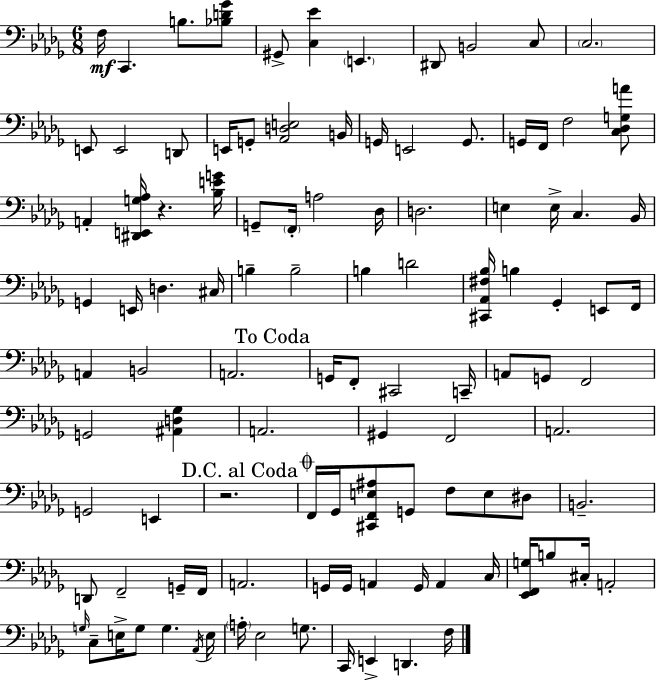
F3/s C2/q. B3/e. [Bb3,D4,Gb4]/e G#2/e [C3,Eb4]/q E2/q. D#2/e B2/h C3/e C3/h. E2/e E2/h D2/e E2/s G2/e [Ab2,D3,E3]/h B2/s G2/s E2/h G2/e. G2/s F2/s F3/h [C3,Db3,G3,A4]/e A2/q [D#2,E2,G3,Ab3]/s R/q. [Bb3,E4,G4]/s G2/e F2/s A3/h Db3/s D3/h. E3/q E3/s C3/q. Bb2/s G2/q E2/s D3/q. C#3/s B3/q B3/h B3/q D4/h [C#2,Ab2,F#3,Bb3]/s B3/q Gb2/q E2/e F2/s A2/q B2/h A2/h. G2/s F2/e C#2/h C2/s A2/e G2/e F2/h G2/h [A#2,D3,Gb3]/q A2/h. G#2/q F2/h A2/h. G2/h E2/q R/h. F2/s Gb2/s [C#2,F2,E3,A#3]/e G2/e F3/e E3/e D#3/e B2/h. D2/e F2/h G2/s F2/s A2/h. G2/s G2/s A2/q G2/s A2/q C3/s [Eb2,F2,G3]/s B3/e C#3/s A2/h {G3/s} C3/e E3/s G3/e G3/q. {Ab2/s} E3/s A3/s Eb3/h G3/e. C2/s E2/q D2/q. F3/s